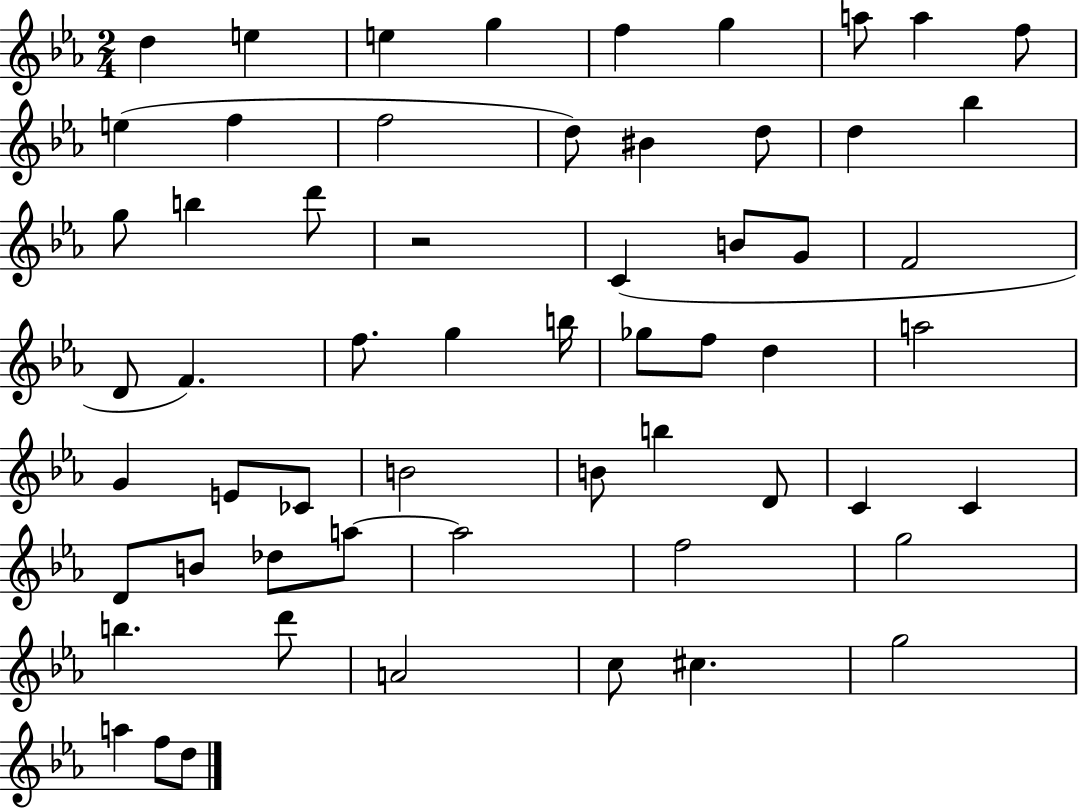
D5/q E5/q E5/q G5/q F5/q G5/q A5/e A5/q F5/e E5/q F5/q F5/h D5/e B#4/q D5/e D5/q Bb5/q G5/e B5/q D6/e R/h C4/q B4/e G4/e F4/h D4/e F4/q. F5/e. G5/q B5/s Gb5/e F5/e D5/q A5/h G4/q E4/e Cb4/e B4/h B4/e B5/q D4/e C4/q C4/q D4/e B4/e Db5/e A5/e A5/h F5/h G5/h B5/q. D6/e A4/h C5/e C#5/q. G5/h A5/q F5/e D5/e